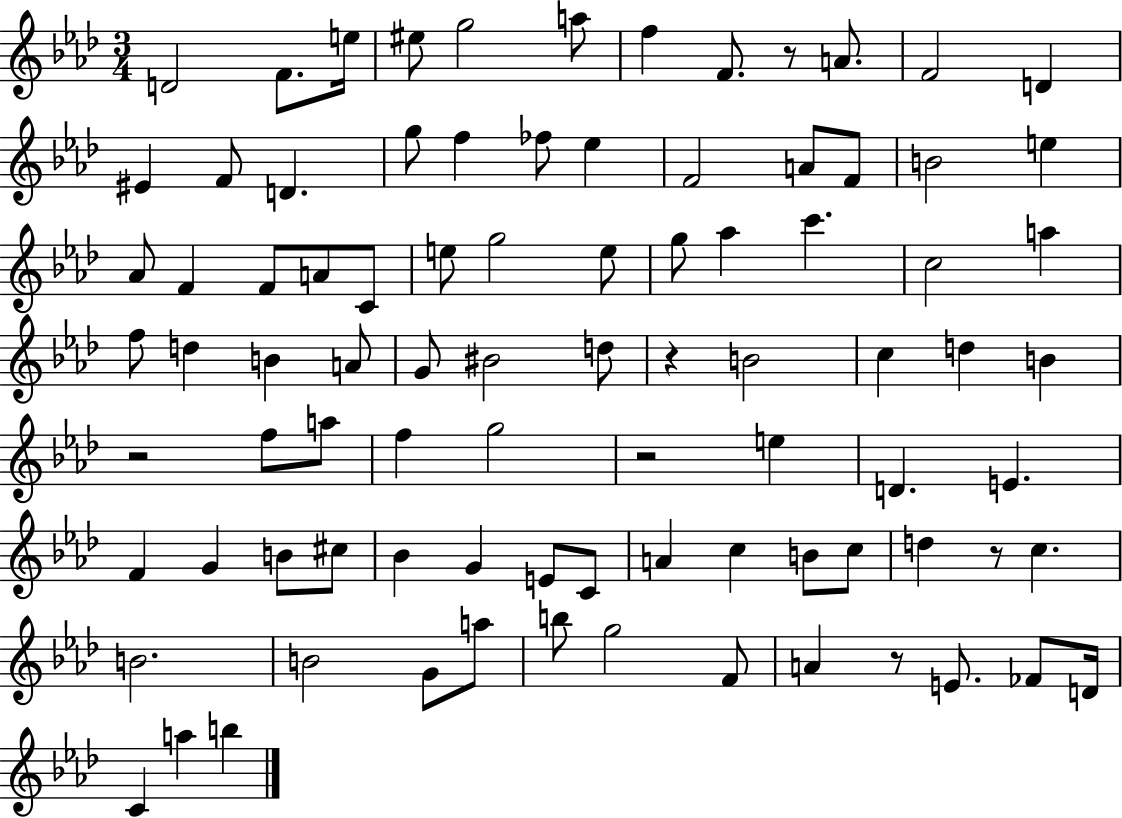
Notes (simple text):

D4/h F4/e. E5/s E#5/e G5/h A5/e F5/q F4/e. R/e A4/e. F4/h D4/q E#4/q F4/e D4/q. G5/e F5/q Fb5/e Eb5/q F4/h A4/e F4/e B4/h E5/q Ab4/e F4/q F4/e A4/e C4/e E5/e G5/h E5/e G5/e Ab5/q C6/q. C5/h A5/q F5/e D5/q B4/q A4/e G4/e B#4/h D5/e R/q B4/h C5/q D5/q B4/q R/h F5/e A5/e F5/q G5/h R/h E5/q D4/q. E4/q. F4/q G4/q B4/e C#5/e Bb4/q G4/q E4/e C4/e A4/q C5/q B4/e C5/e D5/q R/e C5/q. B4/h. B4/h G4/e A5/e B5/e G5/h F4/e A4/q R/e E4/e. Fb4/e D4/s C4/q A5/q B5/q